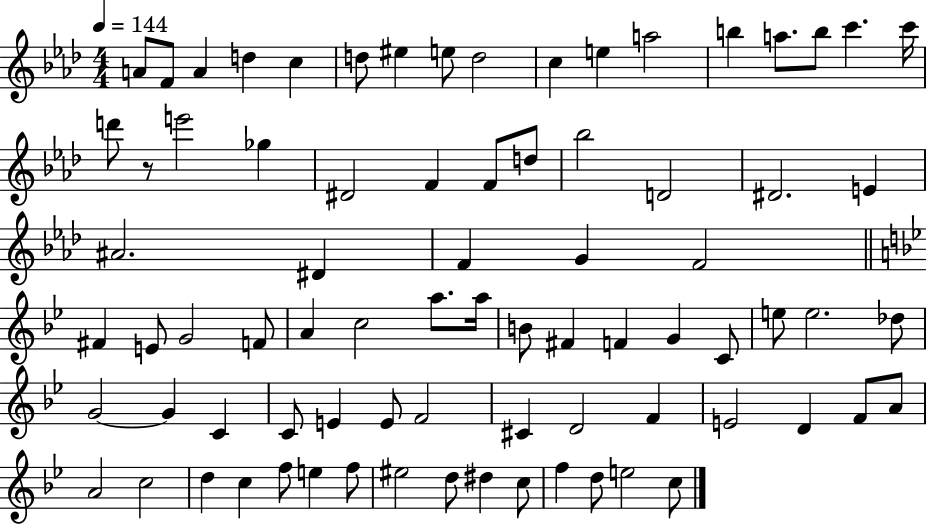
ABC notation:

X:1
T:
M:4/4
L:1/8
Q:1/4=144
K:Ab
=A F =A2 =d2 c2 | =d ^e2 =e =d4 | c2 =e2 =a4 | =b2 =a3/2 =b c'3 c'/2 |
=d' z =e'4 _g2 | ^D4 F2 F =d | b4 =D4 | ^D6 =E2 |
^A6 ^D2 | F2 G2 F4 ||
K:Bb
^F2 =E G4 =F | A2 c4 a3/2 a/2 | =B ^F2 =F2 G2 C | =e =e6 _d |
G4- G2 C2 | C =E2 =E F4 | ^C2 D4 F2 | =E4 D2 F A |
A4 c4 | d2 c2 f =e2 f | ^e4 d ^d2 c | f2 d =e4 c |]